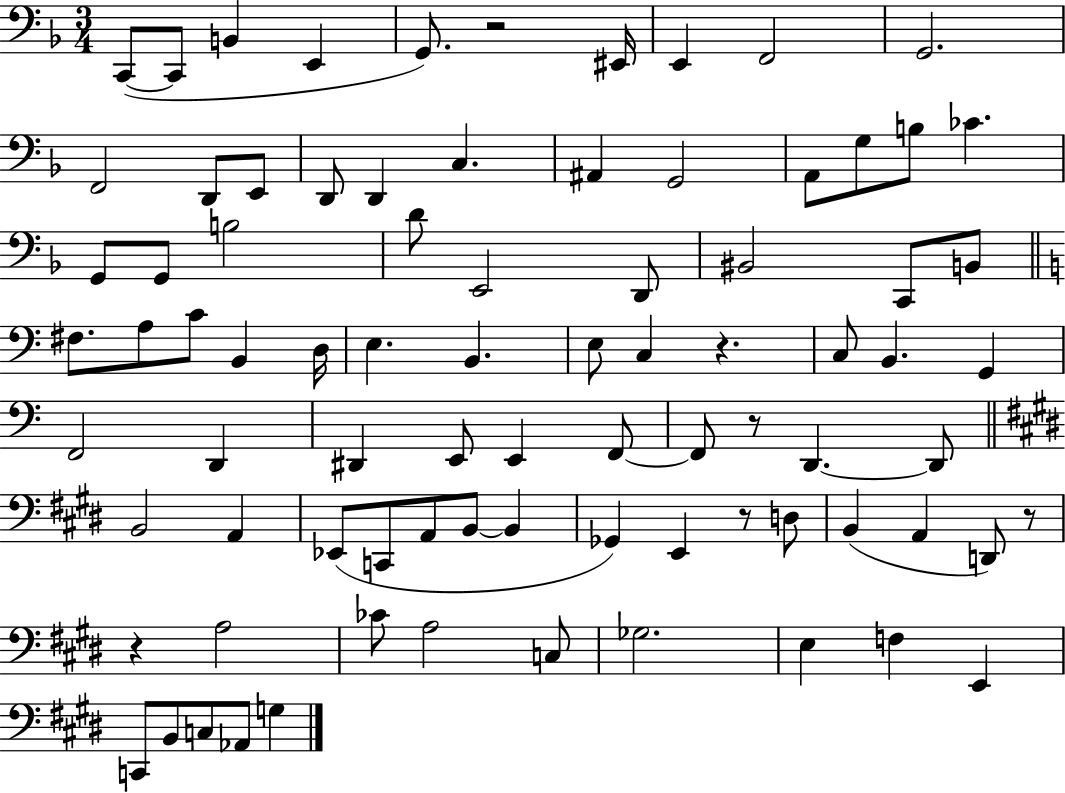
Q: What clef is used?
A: bass